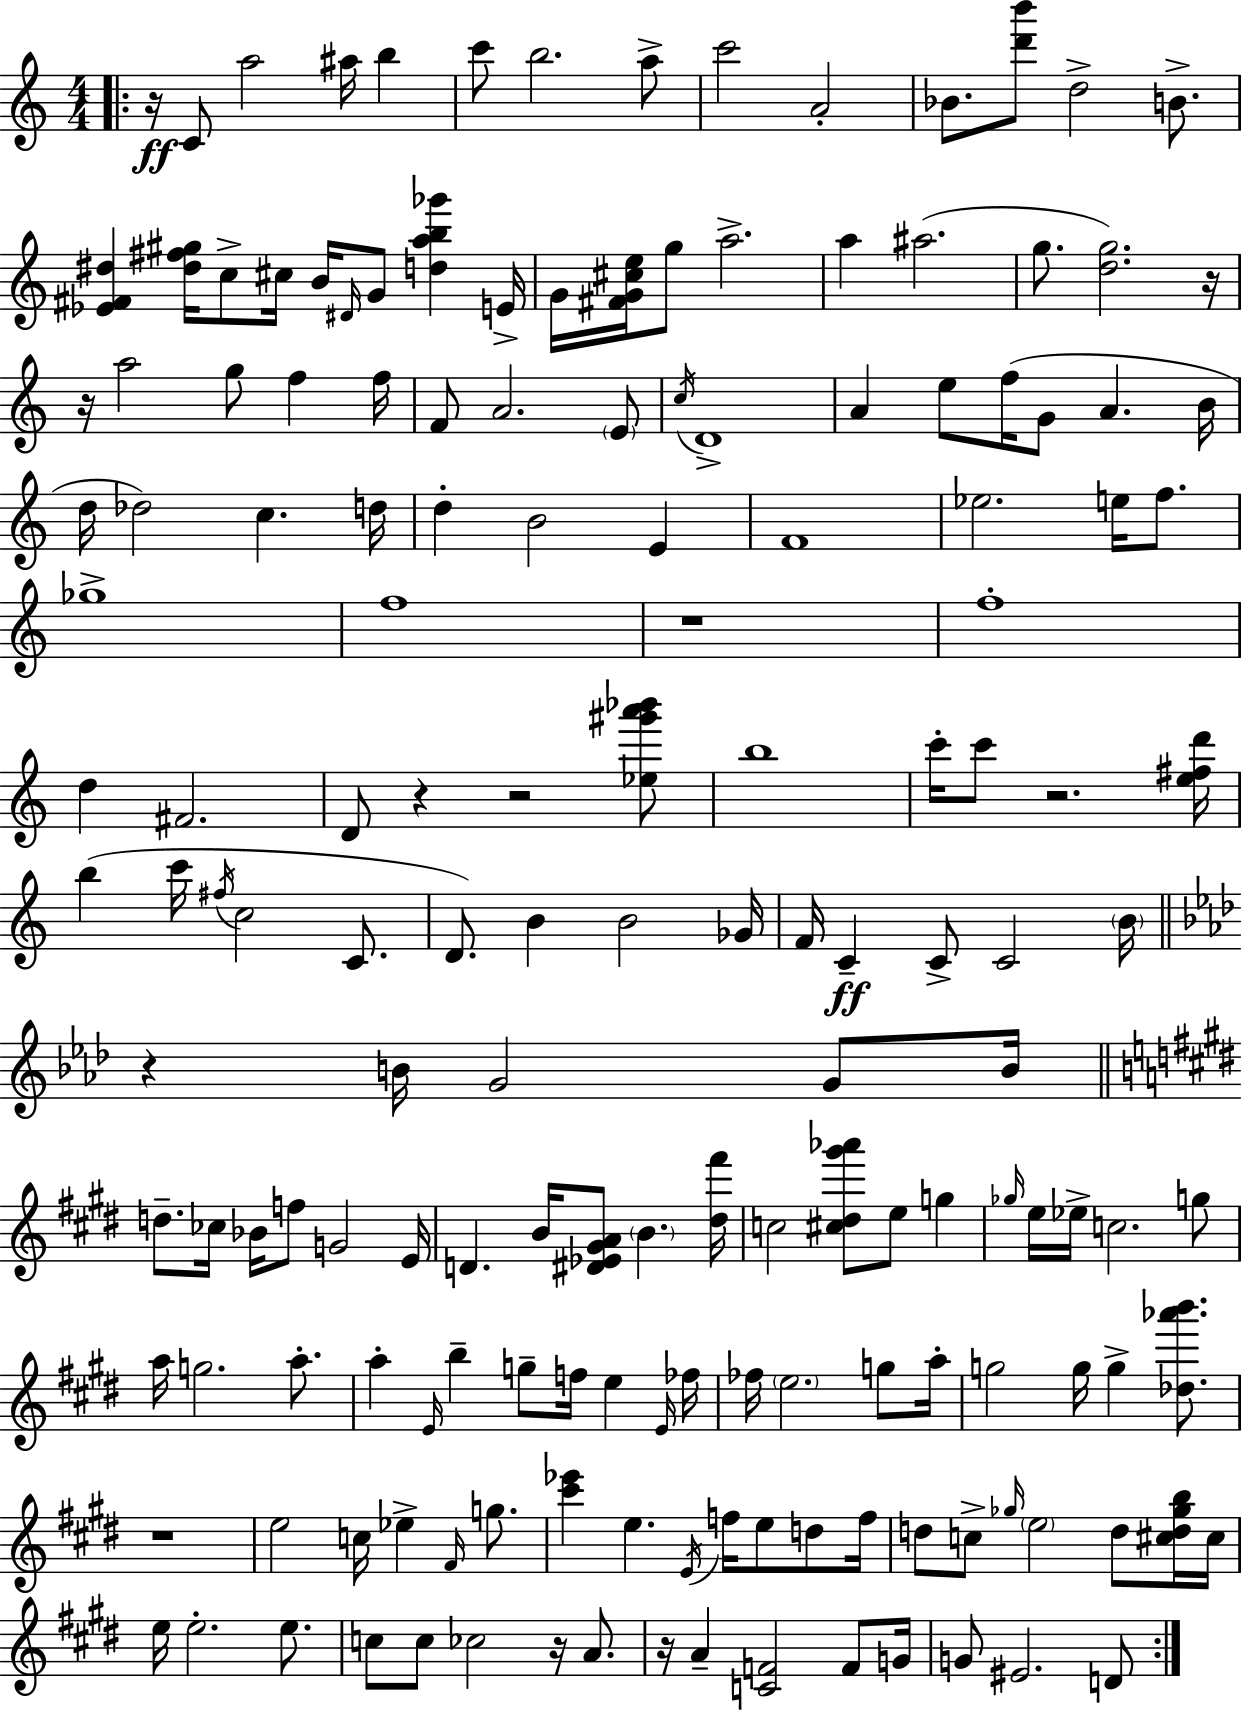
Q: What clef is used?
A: treble